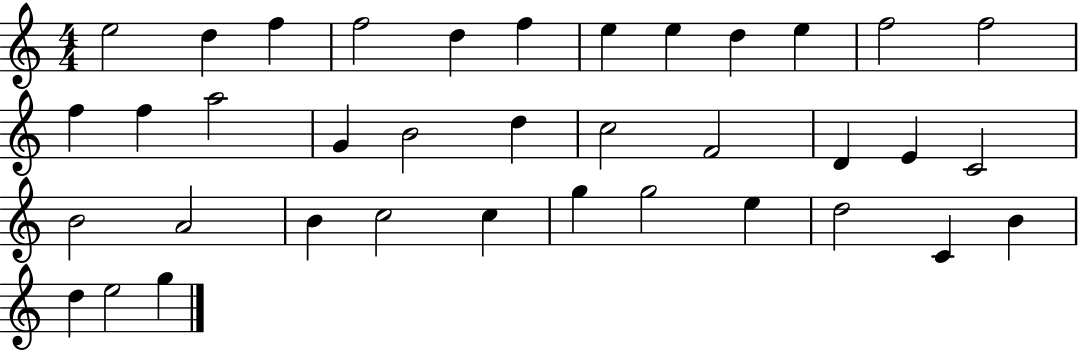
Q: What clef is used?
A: treble